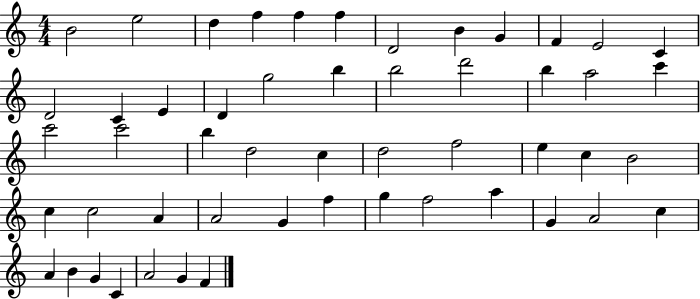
X:1
T:
M:4/4
L:1/8
K:C
B4 e4 | d2 f2 f2 f2 | D4 B2 G2 | F2 E4 C2 |
D4 C2 E2 | D2 g4 b2 | b4 d'4 | b2 a4 c'2 |
c'4 c'4 | b2 d4 c2 | d4 f4 | e2 c2 B4 |
c2 c4 A2 | A4 G2 f2 | g2 f4 a2 | G2 A4 c2 |
A2 B2 G2 C2 | A4 G2 F2 |]